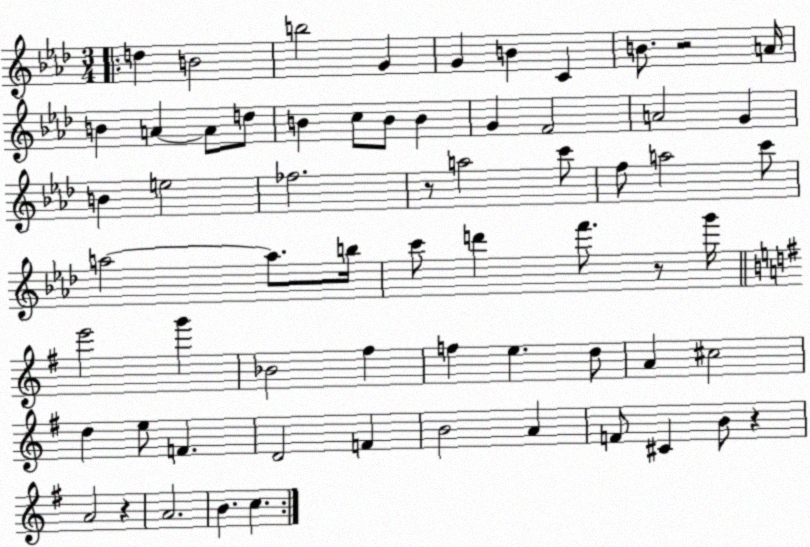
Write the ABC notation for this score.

X:1
T:
M:3/4
L:1/8
K:Ab
|: =d2 =B4 | =b4 G2 | G2 =B2 C2 | =B3/2 z4 =A/2 |
=B2 =A2- =A =d | =B2 c =B =B2 | G2 F4 | =A4 G2 |
=B2 =e4 | _f6 | z =a4 c' | f =a4 c' |
=a4- =a3/2 =b/2 | c' =d'2 f'3/2 z g'/2 ||
K:G
e'4 g'2 | _B4 f2 | =f2 e3 d | A2 ^c4 |
d2 e =F3 | D4 =F2 | B4 A2 | =F ^C2 B z2 |
A4 z2 | A6 | B3 c3 :|